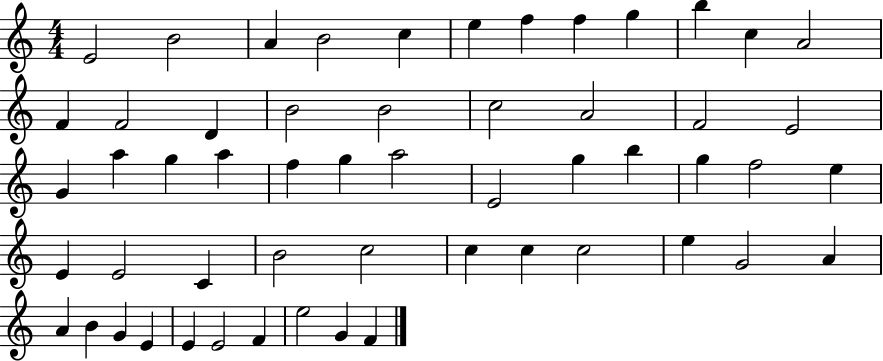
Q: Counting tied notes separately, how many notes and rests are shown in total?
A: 55